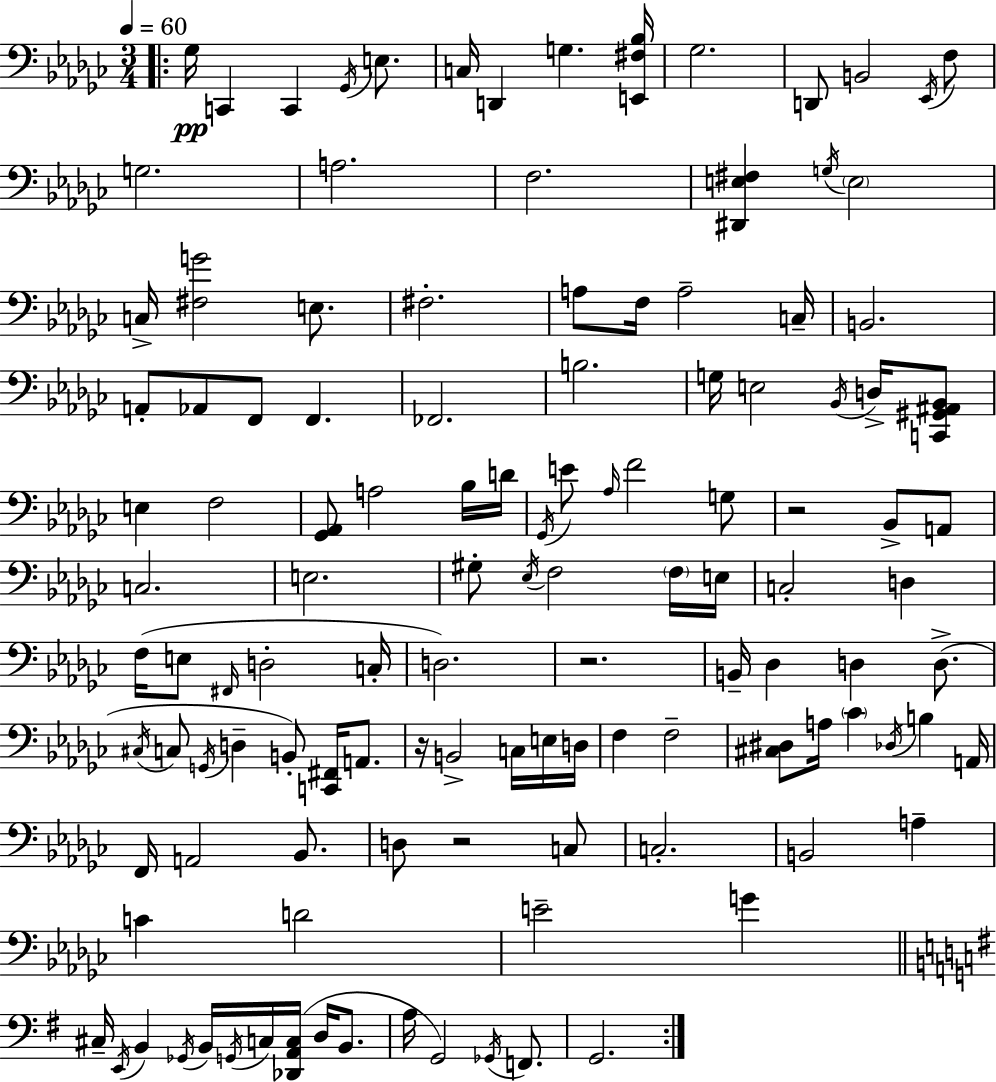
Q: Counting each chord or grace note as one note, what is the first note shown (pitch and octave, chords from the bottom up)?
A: Gb3